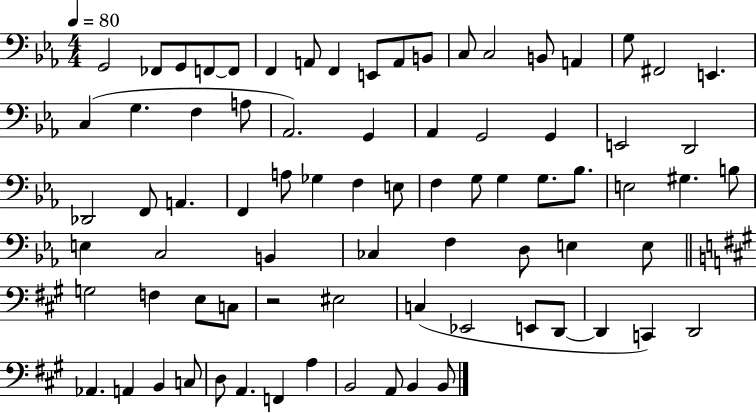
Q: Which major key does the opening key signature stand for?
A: Eb major